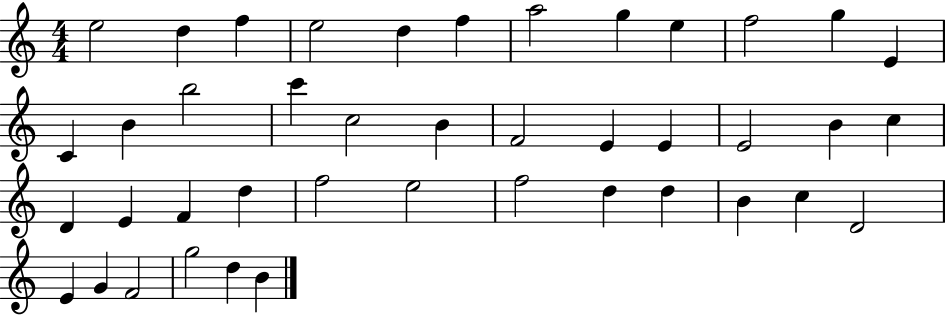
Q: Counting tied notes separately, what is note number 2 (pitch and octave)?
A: D5